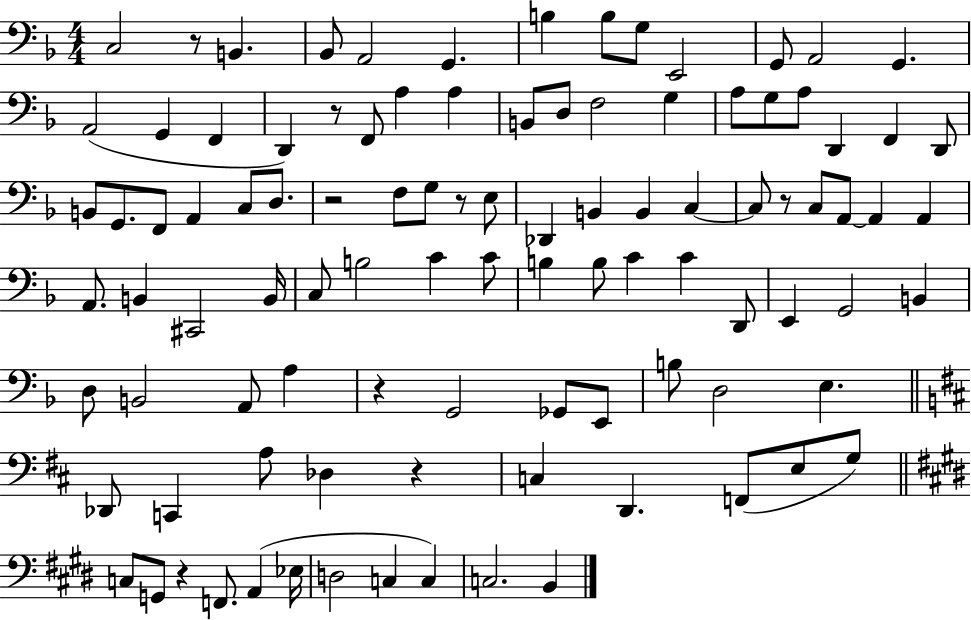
{
  \clef bass
  \numericTimeSignature
  \time 4/4
  \key f \major
  c2 r8 b,4. | bes,8 a,2 g,4. | b4 b8 g8 e,2 | g,8 a,2 g,4. | \break a,2( g,4 f,4 | d,4) r8 f,8 a4 a4 | b,8 d8 f2 g4 | a8 g8 a8 d,4 f,4 d,8 | \break b,8 g,8. f,8 a,4 c8 d8. | r2 f8 g8 r8 e8 | des,4 b,4 b,4 c4~ | c8 r8 c8 a,8~ a,4 a,4 | \break a,8. b,4 cis,2 b,16 | c8 b2 c'4 c'8 | b4 b8 c'4 c'4 d,8 | e,4 g,2 b,4 | \break d8 b,2 a,8 a4 | r4 g,2 ges,8 e,8 | b8 d2 e4. | \bar "||" \break \key b \minor des,8 c,4 a8 des4 r4 | c4 d,4. f,8( e8 g8) | \bar "||" \break \key e \major c8 g,8 r4 f,8. a,4( ees16 | d2 c4 c4) | c2. b,4 | \bar "|."
}